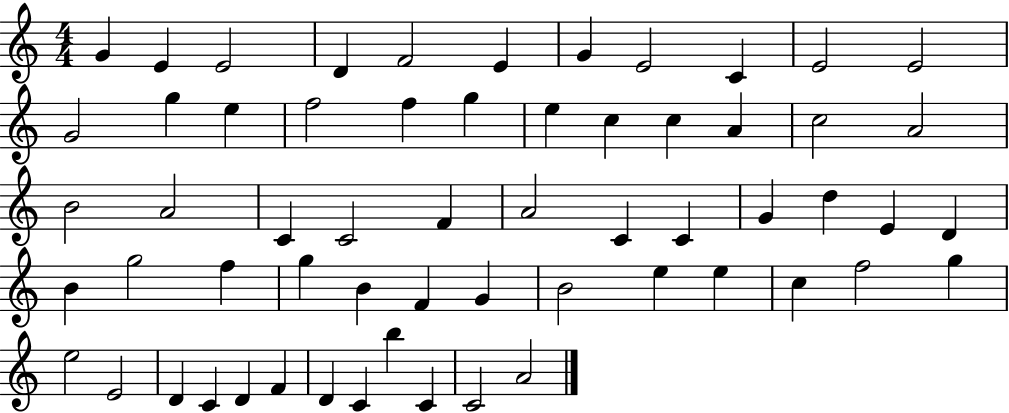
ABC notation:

X:1
T:
M:4/4
L:1/8
K:C
G2 E2 E4 | D2 F4 E2 | G2 E4 C2 | E4 E4 |
G4 g2 e2 | f4 f2 g2 | e2 c2 c2 A2 | c4 A4 |
B4 A4 | C2 C4 F2 | A4 C2 C2 | G2 d2 E2 D2 |
B2 g4 f2 | g2 B2 F2 G2 | B4 e2 e2 | c2 f4 g2 |
e4 E4 | D2 C2 D2 F2 | D2 C2 b2 C2 | C4 A4 |]